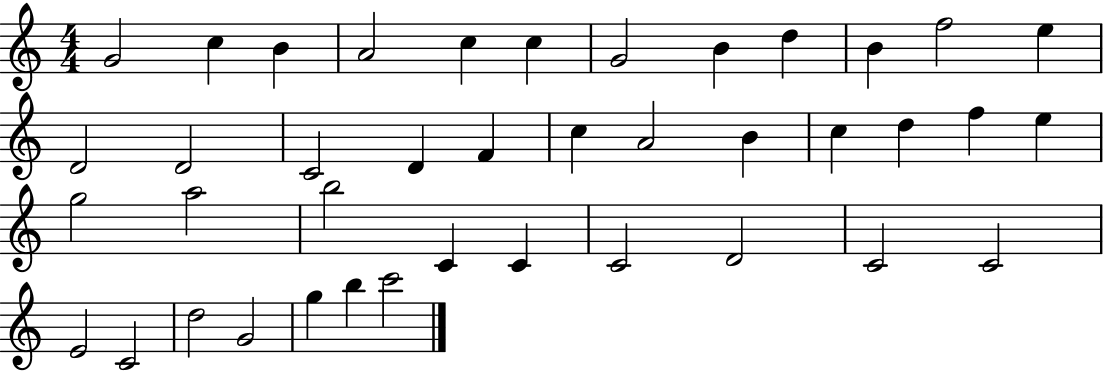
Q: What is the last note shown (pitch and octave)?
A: C6